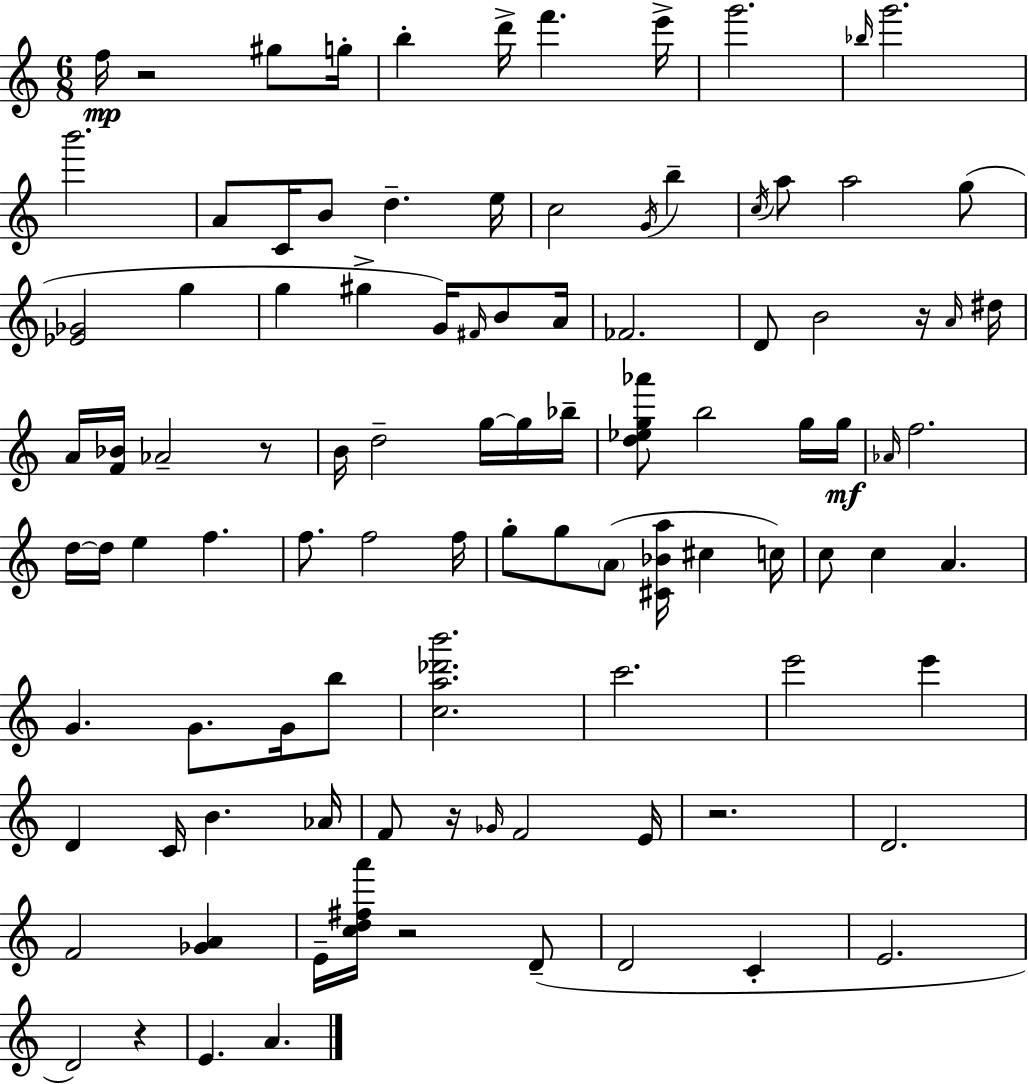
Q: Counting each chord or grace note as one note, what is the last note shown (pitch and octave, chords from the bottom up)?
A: A4